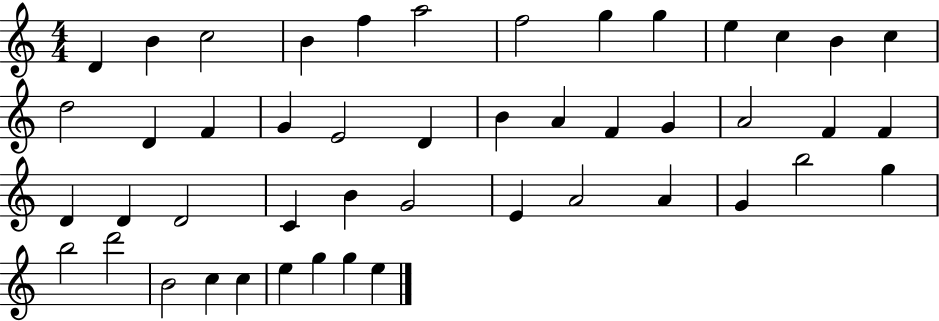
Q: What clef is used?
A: treble